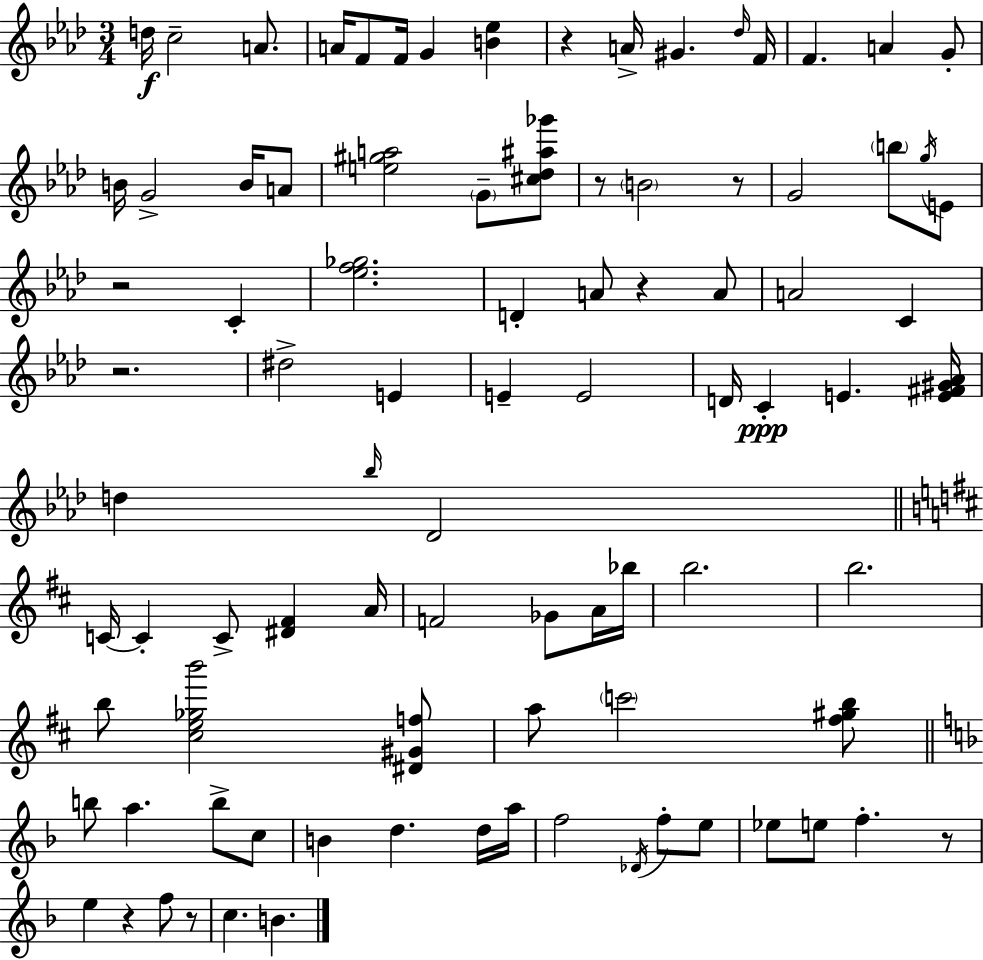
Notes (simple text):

D5/s C5/h A4/e. A4/s F4/e F4/s G4/q [B4,Eb5]/q R/q A4/s G#4/q. {Db5/s} F4/s F4/q. A4/q G4/e B4/s G4/h B4/s A4/e [E5,G#5,A5]/h G4/e [C#5,Db5,A#5,Gb6]/e R/e B4/h R/e G4/h B5/e {G5/s} E4/e R/h C4/q [Eb5,F5,Gb5]/h. D4/q A4/e R/q A4/e A4/h C4/q R/h. D#5/h E4/q E4/q E4/h D4/s C4/q E4/q. [E4,F#4,G#4,Ab4]/s D5/q {Bb5/s} Db4/h C4/s C4/q C4/e [D#4,F#4]/q A4/s F4/h Gb4/e A4/s Bb5/s B5/h. B5/h. B5/e [C#5,E5,Gb5,B6]/h [D#4,G#4,F5]/e A5/e C6/h [F#5,G#5,B5]/e B5/e A5/q. B5/e C5/e B4/q D5/q. D5/s A5/s F5/h {Db4/s} F5/e E5/e Eb5/e E5/e F5/q. R/e E5/q R/q F5/e R/e C5/q. B4/q.